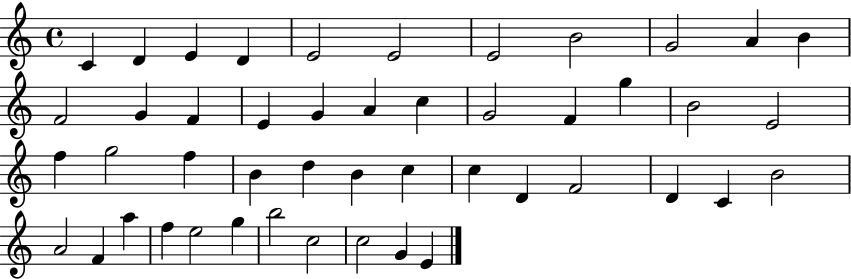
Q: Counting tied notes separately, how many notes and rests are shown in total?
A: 47